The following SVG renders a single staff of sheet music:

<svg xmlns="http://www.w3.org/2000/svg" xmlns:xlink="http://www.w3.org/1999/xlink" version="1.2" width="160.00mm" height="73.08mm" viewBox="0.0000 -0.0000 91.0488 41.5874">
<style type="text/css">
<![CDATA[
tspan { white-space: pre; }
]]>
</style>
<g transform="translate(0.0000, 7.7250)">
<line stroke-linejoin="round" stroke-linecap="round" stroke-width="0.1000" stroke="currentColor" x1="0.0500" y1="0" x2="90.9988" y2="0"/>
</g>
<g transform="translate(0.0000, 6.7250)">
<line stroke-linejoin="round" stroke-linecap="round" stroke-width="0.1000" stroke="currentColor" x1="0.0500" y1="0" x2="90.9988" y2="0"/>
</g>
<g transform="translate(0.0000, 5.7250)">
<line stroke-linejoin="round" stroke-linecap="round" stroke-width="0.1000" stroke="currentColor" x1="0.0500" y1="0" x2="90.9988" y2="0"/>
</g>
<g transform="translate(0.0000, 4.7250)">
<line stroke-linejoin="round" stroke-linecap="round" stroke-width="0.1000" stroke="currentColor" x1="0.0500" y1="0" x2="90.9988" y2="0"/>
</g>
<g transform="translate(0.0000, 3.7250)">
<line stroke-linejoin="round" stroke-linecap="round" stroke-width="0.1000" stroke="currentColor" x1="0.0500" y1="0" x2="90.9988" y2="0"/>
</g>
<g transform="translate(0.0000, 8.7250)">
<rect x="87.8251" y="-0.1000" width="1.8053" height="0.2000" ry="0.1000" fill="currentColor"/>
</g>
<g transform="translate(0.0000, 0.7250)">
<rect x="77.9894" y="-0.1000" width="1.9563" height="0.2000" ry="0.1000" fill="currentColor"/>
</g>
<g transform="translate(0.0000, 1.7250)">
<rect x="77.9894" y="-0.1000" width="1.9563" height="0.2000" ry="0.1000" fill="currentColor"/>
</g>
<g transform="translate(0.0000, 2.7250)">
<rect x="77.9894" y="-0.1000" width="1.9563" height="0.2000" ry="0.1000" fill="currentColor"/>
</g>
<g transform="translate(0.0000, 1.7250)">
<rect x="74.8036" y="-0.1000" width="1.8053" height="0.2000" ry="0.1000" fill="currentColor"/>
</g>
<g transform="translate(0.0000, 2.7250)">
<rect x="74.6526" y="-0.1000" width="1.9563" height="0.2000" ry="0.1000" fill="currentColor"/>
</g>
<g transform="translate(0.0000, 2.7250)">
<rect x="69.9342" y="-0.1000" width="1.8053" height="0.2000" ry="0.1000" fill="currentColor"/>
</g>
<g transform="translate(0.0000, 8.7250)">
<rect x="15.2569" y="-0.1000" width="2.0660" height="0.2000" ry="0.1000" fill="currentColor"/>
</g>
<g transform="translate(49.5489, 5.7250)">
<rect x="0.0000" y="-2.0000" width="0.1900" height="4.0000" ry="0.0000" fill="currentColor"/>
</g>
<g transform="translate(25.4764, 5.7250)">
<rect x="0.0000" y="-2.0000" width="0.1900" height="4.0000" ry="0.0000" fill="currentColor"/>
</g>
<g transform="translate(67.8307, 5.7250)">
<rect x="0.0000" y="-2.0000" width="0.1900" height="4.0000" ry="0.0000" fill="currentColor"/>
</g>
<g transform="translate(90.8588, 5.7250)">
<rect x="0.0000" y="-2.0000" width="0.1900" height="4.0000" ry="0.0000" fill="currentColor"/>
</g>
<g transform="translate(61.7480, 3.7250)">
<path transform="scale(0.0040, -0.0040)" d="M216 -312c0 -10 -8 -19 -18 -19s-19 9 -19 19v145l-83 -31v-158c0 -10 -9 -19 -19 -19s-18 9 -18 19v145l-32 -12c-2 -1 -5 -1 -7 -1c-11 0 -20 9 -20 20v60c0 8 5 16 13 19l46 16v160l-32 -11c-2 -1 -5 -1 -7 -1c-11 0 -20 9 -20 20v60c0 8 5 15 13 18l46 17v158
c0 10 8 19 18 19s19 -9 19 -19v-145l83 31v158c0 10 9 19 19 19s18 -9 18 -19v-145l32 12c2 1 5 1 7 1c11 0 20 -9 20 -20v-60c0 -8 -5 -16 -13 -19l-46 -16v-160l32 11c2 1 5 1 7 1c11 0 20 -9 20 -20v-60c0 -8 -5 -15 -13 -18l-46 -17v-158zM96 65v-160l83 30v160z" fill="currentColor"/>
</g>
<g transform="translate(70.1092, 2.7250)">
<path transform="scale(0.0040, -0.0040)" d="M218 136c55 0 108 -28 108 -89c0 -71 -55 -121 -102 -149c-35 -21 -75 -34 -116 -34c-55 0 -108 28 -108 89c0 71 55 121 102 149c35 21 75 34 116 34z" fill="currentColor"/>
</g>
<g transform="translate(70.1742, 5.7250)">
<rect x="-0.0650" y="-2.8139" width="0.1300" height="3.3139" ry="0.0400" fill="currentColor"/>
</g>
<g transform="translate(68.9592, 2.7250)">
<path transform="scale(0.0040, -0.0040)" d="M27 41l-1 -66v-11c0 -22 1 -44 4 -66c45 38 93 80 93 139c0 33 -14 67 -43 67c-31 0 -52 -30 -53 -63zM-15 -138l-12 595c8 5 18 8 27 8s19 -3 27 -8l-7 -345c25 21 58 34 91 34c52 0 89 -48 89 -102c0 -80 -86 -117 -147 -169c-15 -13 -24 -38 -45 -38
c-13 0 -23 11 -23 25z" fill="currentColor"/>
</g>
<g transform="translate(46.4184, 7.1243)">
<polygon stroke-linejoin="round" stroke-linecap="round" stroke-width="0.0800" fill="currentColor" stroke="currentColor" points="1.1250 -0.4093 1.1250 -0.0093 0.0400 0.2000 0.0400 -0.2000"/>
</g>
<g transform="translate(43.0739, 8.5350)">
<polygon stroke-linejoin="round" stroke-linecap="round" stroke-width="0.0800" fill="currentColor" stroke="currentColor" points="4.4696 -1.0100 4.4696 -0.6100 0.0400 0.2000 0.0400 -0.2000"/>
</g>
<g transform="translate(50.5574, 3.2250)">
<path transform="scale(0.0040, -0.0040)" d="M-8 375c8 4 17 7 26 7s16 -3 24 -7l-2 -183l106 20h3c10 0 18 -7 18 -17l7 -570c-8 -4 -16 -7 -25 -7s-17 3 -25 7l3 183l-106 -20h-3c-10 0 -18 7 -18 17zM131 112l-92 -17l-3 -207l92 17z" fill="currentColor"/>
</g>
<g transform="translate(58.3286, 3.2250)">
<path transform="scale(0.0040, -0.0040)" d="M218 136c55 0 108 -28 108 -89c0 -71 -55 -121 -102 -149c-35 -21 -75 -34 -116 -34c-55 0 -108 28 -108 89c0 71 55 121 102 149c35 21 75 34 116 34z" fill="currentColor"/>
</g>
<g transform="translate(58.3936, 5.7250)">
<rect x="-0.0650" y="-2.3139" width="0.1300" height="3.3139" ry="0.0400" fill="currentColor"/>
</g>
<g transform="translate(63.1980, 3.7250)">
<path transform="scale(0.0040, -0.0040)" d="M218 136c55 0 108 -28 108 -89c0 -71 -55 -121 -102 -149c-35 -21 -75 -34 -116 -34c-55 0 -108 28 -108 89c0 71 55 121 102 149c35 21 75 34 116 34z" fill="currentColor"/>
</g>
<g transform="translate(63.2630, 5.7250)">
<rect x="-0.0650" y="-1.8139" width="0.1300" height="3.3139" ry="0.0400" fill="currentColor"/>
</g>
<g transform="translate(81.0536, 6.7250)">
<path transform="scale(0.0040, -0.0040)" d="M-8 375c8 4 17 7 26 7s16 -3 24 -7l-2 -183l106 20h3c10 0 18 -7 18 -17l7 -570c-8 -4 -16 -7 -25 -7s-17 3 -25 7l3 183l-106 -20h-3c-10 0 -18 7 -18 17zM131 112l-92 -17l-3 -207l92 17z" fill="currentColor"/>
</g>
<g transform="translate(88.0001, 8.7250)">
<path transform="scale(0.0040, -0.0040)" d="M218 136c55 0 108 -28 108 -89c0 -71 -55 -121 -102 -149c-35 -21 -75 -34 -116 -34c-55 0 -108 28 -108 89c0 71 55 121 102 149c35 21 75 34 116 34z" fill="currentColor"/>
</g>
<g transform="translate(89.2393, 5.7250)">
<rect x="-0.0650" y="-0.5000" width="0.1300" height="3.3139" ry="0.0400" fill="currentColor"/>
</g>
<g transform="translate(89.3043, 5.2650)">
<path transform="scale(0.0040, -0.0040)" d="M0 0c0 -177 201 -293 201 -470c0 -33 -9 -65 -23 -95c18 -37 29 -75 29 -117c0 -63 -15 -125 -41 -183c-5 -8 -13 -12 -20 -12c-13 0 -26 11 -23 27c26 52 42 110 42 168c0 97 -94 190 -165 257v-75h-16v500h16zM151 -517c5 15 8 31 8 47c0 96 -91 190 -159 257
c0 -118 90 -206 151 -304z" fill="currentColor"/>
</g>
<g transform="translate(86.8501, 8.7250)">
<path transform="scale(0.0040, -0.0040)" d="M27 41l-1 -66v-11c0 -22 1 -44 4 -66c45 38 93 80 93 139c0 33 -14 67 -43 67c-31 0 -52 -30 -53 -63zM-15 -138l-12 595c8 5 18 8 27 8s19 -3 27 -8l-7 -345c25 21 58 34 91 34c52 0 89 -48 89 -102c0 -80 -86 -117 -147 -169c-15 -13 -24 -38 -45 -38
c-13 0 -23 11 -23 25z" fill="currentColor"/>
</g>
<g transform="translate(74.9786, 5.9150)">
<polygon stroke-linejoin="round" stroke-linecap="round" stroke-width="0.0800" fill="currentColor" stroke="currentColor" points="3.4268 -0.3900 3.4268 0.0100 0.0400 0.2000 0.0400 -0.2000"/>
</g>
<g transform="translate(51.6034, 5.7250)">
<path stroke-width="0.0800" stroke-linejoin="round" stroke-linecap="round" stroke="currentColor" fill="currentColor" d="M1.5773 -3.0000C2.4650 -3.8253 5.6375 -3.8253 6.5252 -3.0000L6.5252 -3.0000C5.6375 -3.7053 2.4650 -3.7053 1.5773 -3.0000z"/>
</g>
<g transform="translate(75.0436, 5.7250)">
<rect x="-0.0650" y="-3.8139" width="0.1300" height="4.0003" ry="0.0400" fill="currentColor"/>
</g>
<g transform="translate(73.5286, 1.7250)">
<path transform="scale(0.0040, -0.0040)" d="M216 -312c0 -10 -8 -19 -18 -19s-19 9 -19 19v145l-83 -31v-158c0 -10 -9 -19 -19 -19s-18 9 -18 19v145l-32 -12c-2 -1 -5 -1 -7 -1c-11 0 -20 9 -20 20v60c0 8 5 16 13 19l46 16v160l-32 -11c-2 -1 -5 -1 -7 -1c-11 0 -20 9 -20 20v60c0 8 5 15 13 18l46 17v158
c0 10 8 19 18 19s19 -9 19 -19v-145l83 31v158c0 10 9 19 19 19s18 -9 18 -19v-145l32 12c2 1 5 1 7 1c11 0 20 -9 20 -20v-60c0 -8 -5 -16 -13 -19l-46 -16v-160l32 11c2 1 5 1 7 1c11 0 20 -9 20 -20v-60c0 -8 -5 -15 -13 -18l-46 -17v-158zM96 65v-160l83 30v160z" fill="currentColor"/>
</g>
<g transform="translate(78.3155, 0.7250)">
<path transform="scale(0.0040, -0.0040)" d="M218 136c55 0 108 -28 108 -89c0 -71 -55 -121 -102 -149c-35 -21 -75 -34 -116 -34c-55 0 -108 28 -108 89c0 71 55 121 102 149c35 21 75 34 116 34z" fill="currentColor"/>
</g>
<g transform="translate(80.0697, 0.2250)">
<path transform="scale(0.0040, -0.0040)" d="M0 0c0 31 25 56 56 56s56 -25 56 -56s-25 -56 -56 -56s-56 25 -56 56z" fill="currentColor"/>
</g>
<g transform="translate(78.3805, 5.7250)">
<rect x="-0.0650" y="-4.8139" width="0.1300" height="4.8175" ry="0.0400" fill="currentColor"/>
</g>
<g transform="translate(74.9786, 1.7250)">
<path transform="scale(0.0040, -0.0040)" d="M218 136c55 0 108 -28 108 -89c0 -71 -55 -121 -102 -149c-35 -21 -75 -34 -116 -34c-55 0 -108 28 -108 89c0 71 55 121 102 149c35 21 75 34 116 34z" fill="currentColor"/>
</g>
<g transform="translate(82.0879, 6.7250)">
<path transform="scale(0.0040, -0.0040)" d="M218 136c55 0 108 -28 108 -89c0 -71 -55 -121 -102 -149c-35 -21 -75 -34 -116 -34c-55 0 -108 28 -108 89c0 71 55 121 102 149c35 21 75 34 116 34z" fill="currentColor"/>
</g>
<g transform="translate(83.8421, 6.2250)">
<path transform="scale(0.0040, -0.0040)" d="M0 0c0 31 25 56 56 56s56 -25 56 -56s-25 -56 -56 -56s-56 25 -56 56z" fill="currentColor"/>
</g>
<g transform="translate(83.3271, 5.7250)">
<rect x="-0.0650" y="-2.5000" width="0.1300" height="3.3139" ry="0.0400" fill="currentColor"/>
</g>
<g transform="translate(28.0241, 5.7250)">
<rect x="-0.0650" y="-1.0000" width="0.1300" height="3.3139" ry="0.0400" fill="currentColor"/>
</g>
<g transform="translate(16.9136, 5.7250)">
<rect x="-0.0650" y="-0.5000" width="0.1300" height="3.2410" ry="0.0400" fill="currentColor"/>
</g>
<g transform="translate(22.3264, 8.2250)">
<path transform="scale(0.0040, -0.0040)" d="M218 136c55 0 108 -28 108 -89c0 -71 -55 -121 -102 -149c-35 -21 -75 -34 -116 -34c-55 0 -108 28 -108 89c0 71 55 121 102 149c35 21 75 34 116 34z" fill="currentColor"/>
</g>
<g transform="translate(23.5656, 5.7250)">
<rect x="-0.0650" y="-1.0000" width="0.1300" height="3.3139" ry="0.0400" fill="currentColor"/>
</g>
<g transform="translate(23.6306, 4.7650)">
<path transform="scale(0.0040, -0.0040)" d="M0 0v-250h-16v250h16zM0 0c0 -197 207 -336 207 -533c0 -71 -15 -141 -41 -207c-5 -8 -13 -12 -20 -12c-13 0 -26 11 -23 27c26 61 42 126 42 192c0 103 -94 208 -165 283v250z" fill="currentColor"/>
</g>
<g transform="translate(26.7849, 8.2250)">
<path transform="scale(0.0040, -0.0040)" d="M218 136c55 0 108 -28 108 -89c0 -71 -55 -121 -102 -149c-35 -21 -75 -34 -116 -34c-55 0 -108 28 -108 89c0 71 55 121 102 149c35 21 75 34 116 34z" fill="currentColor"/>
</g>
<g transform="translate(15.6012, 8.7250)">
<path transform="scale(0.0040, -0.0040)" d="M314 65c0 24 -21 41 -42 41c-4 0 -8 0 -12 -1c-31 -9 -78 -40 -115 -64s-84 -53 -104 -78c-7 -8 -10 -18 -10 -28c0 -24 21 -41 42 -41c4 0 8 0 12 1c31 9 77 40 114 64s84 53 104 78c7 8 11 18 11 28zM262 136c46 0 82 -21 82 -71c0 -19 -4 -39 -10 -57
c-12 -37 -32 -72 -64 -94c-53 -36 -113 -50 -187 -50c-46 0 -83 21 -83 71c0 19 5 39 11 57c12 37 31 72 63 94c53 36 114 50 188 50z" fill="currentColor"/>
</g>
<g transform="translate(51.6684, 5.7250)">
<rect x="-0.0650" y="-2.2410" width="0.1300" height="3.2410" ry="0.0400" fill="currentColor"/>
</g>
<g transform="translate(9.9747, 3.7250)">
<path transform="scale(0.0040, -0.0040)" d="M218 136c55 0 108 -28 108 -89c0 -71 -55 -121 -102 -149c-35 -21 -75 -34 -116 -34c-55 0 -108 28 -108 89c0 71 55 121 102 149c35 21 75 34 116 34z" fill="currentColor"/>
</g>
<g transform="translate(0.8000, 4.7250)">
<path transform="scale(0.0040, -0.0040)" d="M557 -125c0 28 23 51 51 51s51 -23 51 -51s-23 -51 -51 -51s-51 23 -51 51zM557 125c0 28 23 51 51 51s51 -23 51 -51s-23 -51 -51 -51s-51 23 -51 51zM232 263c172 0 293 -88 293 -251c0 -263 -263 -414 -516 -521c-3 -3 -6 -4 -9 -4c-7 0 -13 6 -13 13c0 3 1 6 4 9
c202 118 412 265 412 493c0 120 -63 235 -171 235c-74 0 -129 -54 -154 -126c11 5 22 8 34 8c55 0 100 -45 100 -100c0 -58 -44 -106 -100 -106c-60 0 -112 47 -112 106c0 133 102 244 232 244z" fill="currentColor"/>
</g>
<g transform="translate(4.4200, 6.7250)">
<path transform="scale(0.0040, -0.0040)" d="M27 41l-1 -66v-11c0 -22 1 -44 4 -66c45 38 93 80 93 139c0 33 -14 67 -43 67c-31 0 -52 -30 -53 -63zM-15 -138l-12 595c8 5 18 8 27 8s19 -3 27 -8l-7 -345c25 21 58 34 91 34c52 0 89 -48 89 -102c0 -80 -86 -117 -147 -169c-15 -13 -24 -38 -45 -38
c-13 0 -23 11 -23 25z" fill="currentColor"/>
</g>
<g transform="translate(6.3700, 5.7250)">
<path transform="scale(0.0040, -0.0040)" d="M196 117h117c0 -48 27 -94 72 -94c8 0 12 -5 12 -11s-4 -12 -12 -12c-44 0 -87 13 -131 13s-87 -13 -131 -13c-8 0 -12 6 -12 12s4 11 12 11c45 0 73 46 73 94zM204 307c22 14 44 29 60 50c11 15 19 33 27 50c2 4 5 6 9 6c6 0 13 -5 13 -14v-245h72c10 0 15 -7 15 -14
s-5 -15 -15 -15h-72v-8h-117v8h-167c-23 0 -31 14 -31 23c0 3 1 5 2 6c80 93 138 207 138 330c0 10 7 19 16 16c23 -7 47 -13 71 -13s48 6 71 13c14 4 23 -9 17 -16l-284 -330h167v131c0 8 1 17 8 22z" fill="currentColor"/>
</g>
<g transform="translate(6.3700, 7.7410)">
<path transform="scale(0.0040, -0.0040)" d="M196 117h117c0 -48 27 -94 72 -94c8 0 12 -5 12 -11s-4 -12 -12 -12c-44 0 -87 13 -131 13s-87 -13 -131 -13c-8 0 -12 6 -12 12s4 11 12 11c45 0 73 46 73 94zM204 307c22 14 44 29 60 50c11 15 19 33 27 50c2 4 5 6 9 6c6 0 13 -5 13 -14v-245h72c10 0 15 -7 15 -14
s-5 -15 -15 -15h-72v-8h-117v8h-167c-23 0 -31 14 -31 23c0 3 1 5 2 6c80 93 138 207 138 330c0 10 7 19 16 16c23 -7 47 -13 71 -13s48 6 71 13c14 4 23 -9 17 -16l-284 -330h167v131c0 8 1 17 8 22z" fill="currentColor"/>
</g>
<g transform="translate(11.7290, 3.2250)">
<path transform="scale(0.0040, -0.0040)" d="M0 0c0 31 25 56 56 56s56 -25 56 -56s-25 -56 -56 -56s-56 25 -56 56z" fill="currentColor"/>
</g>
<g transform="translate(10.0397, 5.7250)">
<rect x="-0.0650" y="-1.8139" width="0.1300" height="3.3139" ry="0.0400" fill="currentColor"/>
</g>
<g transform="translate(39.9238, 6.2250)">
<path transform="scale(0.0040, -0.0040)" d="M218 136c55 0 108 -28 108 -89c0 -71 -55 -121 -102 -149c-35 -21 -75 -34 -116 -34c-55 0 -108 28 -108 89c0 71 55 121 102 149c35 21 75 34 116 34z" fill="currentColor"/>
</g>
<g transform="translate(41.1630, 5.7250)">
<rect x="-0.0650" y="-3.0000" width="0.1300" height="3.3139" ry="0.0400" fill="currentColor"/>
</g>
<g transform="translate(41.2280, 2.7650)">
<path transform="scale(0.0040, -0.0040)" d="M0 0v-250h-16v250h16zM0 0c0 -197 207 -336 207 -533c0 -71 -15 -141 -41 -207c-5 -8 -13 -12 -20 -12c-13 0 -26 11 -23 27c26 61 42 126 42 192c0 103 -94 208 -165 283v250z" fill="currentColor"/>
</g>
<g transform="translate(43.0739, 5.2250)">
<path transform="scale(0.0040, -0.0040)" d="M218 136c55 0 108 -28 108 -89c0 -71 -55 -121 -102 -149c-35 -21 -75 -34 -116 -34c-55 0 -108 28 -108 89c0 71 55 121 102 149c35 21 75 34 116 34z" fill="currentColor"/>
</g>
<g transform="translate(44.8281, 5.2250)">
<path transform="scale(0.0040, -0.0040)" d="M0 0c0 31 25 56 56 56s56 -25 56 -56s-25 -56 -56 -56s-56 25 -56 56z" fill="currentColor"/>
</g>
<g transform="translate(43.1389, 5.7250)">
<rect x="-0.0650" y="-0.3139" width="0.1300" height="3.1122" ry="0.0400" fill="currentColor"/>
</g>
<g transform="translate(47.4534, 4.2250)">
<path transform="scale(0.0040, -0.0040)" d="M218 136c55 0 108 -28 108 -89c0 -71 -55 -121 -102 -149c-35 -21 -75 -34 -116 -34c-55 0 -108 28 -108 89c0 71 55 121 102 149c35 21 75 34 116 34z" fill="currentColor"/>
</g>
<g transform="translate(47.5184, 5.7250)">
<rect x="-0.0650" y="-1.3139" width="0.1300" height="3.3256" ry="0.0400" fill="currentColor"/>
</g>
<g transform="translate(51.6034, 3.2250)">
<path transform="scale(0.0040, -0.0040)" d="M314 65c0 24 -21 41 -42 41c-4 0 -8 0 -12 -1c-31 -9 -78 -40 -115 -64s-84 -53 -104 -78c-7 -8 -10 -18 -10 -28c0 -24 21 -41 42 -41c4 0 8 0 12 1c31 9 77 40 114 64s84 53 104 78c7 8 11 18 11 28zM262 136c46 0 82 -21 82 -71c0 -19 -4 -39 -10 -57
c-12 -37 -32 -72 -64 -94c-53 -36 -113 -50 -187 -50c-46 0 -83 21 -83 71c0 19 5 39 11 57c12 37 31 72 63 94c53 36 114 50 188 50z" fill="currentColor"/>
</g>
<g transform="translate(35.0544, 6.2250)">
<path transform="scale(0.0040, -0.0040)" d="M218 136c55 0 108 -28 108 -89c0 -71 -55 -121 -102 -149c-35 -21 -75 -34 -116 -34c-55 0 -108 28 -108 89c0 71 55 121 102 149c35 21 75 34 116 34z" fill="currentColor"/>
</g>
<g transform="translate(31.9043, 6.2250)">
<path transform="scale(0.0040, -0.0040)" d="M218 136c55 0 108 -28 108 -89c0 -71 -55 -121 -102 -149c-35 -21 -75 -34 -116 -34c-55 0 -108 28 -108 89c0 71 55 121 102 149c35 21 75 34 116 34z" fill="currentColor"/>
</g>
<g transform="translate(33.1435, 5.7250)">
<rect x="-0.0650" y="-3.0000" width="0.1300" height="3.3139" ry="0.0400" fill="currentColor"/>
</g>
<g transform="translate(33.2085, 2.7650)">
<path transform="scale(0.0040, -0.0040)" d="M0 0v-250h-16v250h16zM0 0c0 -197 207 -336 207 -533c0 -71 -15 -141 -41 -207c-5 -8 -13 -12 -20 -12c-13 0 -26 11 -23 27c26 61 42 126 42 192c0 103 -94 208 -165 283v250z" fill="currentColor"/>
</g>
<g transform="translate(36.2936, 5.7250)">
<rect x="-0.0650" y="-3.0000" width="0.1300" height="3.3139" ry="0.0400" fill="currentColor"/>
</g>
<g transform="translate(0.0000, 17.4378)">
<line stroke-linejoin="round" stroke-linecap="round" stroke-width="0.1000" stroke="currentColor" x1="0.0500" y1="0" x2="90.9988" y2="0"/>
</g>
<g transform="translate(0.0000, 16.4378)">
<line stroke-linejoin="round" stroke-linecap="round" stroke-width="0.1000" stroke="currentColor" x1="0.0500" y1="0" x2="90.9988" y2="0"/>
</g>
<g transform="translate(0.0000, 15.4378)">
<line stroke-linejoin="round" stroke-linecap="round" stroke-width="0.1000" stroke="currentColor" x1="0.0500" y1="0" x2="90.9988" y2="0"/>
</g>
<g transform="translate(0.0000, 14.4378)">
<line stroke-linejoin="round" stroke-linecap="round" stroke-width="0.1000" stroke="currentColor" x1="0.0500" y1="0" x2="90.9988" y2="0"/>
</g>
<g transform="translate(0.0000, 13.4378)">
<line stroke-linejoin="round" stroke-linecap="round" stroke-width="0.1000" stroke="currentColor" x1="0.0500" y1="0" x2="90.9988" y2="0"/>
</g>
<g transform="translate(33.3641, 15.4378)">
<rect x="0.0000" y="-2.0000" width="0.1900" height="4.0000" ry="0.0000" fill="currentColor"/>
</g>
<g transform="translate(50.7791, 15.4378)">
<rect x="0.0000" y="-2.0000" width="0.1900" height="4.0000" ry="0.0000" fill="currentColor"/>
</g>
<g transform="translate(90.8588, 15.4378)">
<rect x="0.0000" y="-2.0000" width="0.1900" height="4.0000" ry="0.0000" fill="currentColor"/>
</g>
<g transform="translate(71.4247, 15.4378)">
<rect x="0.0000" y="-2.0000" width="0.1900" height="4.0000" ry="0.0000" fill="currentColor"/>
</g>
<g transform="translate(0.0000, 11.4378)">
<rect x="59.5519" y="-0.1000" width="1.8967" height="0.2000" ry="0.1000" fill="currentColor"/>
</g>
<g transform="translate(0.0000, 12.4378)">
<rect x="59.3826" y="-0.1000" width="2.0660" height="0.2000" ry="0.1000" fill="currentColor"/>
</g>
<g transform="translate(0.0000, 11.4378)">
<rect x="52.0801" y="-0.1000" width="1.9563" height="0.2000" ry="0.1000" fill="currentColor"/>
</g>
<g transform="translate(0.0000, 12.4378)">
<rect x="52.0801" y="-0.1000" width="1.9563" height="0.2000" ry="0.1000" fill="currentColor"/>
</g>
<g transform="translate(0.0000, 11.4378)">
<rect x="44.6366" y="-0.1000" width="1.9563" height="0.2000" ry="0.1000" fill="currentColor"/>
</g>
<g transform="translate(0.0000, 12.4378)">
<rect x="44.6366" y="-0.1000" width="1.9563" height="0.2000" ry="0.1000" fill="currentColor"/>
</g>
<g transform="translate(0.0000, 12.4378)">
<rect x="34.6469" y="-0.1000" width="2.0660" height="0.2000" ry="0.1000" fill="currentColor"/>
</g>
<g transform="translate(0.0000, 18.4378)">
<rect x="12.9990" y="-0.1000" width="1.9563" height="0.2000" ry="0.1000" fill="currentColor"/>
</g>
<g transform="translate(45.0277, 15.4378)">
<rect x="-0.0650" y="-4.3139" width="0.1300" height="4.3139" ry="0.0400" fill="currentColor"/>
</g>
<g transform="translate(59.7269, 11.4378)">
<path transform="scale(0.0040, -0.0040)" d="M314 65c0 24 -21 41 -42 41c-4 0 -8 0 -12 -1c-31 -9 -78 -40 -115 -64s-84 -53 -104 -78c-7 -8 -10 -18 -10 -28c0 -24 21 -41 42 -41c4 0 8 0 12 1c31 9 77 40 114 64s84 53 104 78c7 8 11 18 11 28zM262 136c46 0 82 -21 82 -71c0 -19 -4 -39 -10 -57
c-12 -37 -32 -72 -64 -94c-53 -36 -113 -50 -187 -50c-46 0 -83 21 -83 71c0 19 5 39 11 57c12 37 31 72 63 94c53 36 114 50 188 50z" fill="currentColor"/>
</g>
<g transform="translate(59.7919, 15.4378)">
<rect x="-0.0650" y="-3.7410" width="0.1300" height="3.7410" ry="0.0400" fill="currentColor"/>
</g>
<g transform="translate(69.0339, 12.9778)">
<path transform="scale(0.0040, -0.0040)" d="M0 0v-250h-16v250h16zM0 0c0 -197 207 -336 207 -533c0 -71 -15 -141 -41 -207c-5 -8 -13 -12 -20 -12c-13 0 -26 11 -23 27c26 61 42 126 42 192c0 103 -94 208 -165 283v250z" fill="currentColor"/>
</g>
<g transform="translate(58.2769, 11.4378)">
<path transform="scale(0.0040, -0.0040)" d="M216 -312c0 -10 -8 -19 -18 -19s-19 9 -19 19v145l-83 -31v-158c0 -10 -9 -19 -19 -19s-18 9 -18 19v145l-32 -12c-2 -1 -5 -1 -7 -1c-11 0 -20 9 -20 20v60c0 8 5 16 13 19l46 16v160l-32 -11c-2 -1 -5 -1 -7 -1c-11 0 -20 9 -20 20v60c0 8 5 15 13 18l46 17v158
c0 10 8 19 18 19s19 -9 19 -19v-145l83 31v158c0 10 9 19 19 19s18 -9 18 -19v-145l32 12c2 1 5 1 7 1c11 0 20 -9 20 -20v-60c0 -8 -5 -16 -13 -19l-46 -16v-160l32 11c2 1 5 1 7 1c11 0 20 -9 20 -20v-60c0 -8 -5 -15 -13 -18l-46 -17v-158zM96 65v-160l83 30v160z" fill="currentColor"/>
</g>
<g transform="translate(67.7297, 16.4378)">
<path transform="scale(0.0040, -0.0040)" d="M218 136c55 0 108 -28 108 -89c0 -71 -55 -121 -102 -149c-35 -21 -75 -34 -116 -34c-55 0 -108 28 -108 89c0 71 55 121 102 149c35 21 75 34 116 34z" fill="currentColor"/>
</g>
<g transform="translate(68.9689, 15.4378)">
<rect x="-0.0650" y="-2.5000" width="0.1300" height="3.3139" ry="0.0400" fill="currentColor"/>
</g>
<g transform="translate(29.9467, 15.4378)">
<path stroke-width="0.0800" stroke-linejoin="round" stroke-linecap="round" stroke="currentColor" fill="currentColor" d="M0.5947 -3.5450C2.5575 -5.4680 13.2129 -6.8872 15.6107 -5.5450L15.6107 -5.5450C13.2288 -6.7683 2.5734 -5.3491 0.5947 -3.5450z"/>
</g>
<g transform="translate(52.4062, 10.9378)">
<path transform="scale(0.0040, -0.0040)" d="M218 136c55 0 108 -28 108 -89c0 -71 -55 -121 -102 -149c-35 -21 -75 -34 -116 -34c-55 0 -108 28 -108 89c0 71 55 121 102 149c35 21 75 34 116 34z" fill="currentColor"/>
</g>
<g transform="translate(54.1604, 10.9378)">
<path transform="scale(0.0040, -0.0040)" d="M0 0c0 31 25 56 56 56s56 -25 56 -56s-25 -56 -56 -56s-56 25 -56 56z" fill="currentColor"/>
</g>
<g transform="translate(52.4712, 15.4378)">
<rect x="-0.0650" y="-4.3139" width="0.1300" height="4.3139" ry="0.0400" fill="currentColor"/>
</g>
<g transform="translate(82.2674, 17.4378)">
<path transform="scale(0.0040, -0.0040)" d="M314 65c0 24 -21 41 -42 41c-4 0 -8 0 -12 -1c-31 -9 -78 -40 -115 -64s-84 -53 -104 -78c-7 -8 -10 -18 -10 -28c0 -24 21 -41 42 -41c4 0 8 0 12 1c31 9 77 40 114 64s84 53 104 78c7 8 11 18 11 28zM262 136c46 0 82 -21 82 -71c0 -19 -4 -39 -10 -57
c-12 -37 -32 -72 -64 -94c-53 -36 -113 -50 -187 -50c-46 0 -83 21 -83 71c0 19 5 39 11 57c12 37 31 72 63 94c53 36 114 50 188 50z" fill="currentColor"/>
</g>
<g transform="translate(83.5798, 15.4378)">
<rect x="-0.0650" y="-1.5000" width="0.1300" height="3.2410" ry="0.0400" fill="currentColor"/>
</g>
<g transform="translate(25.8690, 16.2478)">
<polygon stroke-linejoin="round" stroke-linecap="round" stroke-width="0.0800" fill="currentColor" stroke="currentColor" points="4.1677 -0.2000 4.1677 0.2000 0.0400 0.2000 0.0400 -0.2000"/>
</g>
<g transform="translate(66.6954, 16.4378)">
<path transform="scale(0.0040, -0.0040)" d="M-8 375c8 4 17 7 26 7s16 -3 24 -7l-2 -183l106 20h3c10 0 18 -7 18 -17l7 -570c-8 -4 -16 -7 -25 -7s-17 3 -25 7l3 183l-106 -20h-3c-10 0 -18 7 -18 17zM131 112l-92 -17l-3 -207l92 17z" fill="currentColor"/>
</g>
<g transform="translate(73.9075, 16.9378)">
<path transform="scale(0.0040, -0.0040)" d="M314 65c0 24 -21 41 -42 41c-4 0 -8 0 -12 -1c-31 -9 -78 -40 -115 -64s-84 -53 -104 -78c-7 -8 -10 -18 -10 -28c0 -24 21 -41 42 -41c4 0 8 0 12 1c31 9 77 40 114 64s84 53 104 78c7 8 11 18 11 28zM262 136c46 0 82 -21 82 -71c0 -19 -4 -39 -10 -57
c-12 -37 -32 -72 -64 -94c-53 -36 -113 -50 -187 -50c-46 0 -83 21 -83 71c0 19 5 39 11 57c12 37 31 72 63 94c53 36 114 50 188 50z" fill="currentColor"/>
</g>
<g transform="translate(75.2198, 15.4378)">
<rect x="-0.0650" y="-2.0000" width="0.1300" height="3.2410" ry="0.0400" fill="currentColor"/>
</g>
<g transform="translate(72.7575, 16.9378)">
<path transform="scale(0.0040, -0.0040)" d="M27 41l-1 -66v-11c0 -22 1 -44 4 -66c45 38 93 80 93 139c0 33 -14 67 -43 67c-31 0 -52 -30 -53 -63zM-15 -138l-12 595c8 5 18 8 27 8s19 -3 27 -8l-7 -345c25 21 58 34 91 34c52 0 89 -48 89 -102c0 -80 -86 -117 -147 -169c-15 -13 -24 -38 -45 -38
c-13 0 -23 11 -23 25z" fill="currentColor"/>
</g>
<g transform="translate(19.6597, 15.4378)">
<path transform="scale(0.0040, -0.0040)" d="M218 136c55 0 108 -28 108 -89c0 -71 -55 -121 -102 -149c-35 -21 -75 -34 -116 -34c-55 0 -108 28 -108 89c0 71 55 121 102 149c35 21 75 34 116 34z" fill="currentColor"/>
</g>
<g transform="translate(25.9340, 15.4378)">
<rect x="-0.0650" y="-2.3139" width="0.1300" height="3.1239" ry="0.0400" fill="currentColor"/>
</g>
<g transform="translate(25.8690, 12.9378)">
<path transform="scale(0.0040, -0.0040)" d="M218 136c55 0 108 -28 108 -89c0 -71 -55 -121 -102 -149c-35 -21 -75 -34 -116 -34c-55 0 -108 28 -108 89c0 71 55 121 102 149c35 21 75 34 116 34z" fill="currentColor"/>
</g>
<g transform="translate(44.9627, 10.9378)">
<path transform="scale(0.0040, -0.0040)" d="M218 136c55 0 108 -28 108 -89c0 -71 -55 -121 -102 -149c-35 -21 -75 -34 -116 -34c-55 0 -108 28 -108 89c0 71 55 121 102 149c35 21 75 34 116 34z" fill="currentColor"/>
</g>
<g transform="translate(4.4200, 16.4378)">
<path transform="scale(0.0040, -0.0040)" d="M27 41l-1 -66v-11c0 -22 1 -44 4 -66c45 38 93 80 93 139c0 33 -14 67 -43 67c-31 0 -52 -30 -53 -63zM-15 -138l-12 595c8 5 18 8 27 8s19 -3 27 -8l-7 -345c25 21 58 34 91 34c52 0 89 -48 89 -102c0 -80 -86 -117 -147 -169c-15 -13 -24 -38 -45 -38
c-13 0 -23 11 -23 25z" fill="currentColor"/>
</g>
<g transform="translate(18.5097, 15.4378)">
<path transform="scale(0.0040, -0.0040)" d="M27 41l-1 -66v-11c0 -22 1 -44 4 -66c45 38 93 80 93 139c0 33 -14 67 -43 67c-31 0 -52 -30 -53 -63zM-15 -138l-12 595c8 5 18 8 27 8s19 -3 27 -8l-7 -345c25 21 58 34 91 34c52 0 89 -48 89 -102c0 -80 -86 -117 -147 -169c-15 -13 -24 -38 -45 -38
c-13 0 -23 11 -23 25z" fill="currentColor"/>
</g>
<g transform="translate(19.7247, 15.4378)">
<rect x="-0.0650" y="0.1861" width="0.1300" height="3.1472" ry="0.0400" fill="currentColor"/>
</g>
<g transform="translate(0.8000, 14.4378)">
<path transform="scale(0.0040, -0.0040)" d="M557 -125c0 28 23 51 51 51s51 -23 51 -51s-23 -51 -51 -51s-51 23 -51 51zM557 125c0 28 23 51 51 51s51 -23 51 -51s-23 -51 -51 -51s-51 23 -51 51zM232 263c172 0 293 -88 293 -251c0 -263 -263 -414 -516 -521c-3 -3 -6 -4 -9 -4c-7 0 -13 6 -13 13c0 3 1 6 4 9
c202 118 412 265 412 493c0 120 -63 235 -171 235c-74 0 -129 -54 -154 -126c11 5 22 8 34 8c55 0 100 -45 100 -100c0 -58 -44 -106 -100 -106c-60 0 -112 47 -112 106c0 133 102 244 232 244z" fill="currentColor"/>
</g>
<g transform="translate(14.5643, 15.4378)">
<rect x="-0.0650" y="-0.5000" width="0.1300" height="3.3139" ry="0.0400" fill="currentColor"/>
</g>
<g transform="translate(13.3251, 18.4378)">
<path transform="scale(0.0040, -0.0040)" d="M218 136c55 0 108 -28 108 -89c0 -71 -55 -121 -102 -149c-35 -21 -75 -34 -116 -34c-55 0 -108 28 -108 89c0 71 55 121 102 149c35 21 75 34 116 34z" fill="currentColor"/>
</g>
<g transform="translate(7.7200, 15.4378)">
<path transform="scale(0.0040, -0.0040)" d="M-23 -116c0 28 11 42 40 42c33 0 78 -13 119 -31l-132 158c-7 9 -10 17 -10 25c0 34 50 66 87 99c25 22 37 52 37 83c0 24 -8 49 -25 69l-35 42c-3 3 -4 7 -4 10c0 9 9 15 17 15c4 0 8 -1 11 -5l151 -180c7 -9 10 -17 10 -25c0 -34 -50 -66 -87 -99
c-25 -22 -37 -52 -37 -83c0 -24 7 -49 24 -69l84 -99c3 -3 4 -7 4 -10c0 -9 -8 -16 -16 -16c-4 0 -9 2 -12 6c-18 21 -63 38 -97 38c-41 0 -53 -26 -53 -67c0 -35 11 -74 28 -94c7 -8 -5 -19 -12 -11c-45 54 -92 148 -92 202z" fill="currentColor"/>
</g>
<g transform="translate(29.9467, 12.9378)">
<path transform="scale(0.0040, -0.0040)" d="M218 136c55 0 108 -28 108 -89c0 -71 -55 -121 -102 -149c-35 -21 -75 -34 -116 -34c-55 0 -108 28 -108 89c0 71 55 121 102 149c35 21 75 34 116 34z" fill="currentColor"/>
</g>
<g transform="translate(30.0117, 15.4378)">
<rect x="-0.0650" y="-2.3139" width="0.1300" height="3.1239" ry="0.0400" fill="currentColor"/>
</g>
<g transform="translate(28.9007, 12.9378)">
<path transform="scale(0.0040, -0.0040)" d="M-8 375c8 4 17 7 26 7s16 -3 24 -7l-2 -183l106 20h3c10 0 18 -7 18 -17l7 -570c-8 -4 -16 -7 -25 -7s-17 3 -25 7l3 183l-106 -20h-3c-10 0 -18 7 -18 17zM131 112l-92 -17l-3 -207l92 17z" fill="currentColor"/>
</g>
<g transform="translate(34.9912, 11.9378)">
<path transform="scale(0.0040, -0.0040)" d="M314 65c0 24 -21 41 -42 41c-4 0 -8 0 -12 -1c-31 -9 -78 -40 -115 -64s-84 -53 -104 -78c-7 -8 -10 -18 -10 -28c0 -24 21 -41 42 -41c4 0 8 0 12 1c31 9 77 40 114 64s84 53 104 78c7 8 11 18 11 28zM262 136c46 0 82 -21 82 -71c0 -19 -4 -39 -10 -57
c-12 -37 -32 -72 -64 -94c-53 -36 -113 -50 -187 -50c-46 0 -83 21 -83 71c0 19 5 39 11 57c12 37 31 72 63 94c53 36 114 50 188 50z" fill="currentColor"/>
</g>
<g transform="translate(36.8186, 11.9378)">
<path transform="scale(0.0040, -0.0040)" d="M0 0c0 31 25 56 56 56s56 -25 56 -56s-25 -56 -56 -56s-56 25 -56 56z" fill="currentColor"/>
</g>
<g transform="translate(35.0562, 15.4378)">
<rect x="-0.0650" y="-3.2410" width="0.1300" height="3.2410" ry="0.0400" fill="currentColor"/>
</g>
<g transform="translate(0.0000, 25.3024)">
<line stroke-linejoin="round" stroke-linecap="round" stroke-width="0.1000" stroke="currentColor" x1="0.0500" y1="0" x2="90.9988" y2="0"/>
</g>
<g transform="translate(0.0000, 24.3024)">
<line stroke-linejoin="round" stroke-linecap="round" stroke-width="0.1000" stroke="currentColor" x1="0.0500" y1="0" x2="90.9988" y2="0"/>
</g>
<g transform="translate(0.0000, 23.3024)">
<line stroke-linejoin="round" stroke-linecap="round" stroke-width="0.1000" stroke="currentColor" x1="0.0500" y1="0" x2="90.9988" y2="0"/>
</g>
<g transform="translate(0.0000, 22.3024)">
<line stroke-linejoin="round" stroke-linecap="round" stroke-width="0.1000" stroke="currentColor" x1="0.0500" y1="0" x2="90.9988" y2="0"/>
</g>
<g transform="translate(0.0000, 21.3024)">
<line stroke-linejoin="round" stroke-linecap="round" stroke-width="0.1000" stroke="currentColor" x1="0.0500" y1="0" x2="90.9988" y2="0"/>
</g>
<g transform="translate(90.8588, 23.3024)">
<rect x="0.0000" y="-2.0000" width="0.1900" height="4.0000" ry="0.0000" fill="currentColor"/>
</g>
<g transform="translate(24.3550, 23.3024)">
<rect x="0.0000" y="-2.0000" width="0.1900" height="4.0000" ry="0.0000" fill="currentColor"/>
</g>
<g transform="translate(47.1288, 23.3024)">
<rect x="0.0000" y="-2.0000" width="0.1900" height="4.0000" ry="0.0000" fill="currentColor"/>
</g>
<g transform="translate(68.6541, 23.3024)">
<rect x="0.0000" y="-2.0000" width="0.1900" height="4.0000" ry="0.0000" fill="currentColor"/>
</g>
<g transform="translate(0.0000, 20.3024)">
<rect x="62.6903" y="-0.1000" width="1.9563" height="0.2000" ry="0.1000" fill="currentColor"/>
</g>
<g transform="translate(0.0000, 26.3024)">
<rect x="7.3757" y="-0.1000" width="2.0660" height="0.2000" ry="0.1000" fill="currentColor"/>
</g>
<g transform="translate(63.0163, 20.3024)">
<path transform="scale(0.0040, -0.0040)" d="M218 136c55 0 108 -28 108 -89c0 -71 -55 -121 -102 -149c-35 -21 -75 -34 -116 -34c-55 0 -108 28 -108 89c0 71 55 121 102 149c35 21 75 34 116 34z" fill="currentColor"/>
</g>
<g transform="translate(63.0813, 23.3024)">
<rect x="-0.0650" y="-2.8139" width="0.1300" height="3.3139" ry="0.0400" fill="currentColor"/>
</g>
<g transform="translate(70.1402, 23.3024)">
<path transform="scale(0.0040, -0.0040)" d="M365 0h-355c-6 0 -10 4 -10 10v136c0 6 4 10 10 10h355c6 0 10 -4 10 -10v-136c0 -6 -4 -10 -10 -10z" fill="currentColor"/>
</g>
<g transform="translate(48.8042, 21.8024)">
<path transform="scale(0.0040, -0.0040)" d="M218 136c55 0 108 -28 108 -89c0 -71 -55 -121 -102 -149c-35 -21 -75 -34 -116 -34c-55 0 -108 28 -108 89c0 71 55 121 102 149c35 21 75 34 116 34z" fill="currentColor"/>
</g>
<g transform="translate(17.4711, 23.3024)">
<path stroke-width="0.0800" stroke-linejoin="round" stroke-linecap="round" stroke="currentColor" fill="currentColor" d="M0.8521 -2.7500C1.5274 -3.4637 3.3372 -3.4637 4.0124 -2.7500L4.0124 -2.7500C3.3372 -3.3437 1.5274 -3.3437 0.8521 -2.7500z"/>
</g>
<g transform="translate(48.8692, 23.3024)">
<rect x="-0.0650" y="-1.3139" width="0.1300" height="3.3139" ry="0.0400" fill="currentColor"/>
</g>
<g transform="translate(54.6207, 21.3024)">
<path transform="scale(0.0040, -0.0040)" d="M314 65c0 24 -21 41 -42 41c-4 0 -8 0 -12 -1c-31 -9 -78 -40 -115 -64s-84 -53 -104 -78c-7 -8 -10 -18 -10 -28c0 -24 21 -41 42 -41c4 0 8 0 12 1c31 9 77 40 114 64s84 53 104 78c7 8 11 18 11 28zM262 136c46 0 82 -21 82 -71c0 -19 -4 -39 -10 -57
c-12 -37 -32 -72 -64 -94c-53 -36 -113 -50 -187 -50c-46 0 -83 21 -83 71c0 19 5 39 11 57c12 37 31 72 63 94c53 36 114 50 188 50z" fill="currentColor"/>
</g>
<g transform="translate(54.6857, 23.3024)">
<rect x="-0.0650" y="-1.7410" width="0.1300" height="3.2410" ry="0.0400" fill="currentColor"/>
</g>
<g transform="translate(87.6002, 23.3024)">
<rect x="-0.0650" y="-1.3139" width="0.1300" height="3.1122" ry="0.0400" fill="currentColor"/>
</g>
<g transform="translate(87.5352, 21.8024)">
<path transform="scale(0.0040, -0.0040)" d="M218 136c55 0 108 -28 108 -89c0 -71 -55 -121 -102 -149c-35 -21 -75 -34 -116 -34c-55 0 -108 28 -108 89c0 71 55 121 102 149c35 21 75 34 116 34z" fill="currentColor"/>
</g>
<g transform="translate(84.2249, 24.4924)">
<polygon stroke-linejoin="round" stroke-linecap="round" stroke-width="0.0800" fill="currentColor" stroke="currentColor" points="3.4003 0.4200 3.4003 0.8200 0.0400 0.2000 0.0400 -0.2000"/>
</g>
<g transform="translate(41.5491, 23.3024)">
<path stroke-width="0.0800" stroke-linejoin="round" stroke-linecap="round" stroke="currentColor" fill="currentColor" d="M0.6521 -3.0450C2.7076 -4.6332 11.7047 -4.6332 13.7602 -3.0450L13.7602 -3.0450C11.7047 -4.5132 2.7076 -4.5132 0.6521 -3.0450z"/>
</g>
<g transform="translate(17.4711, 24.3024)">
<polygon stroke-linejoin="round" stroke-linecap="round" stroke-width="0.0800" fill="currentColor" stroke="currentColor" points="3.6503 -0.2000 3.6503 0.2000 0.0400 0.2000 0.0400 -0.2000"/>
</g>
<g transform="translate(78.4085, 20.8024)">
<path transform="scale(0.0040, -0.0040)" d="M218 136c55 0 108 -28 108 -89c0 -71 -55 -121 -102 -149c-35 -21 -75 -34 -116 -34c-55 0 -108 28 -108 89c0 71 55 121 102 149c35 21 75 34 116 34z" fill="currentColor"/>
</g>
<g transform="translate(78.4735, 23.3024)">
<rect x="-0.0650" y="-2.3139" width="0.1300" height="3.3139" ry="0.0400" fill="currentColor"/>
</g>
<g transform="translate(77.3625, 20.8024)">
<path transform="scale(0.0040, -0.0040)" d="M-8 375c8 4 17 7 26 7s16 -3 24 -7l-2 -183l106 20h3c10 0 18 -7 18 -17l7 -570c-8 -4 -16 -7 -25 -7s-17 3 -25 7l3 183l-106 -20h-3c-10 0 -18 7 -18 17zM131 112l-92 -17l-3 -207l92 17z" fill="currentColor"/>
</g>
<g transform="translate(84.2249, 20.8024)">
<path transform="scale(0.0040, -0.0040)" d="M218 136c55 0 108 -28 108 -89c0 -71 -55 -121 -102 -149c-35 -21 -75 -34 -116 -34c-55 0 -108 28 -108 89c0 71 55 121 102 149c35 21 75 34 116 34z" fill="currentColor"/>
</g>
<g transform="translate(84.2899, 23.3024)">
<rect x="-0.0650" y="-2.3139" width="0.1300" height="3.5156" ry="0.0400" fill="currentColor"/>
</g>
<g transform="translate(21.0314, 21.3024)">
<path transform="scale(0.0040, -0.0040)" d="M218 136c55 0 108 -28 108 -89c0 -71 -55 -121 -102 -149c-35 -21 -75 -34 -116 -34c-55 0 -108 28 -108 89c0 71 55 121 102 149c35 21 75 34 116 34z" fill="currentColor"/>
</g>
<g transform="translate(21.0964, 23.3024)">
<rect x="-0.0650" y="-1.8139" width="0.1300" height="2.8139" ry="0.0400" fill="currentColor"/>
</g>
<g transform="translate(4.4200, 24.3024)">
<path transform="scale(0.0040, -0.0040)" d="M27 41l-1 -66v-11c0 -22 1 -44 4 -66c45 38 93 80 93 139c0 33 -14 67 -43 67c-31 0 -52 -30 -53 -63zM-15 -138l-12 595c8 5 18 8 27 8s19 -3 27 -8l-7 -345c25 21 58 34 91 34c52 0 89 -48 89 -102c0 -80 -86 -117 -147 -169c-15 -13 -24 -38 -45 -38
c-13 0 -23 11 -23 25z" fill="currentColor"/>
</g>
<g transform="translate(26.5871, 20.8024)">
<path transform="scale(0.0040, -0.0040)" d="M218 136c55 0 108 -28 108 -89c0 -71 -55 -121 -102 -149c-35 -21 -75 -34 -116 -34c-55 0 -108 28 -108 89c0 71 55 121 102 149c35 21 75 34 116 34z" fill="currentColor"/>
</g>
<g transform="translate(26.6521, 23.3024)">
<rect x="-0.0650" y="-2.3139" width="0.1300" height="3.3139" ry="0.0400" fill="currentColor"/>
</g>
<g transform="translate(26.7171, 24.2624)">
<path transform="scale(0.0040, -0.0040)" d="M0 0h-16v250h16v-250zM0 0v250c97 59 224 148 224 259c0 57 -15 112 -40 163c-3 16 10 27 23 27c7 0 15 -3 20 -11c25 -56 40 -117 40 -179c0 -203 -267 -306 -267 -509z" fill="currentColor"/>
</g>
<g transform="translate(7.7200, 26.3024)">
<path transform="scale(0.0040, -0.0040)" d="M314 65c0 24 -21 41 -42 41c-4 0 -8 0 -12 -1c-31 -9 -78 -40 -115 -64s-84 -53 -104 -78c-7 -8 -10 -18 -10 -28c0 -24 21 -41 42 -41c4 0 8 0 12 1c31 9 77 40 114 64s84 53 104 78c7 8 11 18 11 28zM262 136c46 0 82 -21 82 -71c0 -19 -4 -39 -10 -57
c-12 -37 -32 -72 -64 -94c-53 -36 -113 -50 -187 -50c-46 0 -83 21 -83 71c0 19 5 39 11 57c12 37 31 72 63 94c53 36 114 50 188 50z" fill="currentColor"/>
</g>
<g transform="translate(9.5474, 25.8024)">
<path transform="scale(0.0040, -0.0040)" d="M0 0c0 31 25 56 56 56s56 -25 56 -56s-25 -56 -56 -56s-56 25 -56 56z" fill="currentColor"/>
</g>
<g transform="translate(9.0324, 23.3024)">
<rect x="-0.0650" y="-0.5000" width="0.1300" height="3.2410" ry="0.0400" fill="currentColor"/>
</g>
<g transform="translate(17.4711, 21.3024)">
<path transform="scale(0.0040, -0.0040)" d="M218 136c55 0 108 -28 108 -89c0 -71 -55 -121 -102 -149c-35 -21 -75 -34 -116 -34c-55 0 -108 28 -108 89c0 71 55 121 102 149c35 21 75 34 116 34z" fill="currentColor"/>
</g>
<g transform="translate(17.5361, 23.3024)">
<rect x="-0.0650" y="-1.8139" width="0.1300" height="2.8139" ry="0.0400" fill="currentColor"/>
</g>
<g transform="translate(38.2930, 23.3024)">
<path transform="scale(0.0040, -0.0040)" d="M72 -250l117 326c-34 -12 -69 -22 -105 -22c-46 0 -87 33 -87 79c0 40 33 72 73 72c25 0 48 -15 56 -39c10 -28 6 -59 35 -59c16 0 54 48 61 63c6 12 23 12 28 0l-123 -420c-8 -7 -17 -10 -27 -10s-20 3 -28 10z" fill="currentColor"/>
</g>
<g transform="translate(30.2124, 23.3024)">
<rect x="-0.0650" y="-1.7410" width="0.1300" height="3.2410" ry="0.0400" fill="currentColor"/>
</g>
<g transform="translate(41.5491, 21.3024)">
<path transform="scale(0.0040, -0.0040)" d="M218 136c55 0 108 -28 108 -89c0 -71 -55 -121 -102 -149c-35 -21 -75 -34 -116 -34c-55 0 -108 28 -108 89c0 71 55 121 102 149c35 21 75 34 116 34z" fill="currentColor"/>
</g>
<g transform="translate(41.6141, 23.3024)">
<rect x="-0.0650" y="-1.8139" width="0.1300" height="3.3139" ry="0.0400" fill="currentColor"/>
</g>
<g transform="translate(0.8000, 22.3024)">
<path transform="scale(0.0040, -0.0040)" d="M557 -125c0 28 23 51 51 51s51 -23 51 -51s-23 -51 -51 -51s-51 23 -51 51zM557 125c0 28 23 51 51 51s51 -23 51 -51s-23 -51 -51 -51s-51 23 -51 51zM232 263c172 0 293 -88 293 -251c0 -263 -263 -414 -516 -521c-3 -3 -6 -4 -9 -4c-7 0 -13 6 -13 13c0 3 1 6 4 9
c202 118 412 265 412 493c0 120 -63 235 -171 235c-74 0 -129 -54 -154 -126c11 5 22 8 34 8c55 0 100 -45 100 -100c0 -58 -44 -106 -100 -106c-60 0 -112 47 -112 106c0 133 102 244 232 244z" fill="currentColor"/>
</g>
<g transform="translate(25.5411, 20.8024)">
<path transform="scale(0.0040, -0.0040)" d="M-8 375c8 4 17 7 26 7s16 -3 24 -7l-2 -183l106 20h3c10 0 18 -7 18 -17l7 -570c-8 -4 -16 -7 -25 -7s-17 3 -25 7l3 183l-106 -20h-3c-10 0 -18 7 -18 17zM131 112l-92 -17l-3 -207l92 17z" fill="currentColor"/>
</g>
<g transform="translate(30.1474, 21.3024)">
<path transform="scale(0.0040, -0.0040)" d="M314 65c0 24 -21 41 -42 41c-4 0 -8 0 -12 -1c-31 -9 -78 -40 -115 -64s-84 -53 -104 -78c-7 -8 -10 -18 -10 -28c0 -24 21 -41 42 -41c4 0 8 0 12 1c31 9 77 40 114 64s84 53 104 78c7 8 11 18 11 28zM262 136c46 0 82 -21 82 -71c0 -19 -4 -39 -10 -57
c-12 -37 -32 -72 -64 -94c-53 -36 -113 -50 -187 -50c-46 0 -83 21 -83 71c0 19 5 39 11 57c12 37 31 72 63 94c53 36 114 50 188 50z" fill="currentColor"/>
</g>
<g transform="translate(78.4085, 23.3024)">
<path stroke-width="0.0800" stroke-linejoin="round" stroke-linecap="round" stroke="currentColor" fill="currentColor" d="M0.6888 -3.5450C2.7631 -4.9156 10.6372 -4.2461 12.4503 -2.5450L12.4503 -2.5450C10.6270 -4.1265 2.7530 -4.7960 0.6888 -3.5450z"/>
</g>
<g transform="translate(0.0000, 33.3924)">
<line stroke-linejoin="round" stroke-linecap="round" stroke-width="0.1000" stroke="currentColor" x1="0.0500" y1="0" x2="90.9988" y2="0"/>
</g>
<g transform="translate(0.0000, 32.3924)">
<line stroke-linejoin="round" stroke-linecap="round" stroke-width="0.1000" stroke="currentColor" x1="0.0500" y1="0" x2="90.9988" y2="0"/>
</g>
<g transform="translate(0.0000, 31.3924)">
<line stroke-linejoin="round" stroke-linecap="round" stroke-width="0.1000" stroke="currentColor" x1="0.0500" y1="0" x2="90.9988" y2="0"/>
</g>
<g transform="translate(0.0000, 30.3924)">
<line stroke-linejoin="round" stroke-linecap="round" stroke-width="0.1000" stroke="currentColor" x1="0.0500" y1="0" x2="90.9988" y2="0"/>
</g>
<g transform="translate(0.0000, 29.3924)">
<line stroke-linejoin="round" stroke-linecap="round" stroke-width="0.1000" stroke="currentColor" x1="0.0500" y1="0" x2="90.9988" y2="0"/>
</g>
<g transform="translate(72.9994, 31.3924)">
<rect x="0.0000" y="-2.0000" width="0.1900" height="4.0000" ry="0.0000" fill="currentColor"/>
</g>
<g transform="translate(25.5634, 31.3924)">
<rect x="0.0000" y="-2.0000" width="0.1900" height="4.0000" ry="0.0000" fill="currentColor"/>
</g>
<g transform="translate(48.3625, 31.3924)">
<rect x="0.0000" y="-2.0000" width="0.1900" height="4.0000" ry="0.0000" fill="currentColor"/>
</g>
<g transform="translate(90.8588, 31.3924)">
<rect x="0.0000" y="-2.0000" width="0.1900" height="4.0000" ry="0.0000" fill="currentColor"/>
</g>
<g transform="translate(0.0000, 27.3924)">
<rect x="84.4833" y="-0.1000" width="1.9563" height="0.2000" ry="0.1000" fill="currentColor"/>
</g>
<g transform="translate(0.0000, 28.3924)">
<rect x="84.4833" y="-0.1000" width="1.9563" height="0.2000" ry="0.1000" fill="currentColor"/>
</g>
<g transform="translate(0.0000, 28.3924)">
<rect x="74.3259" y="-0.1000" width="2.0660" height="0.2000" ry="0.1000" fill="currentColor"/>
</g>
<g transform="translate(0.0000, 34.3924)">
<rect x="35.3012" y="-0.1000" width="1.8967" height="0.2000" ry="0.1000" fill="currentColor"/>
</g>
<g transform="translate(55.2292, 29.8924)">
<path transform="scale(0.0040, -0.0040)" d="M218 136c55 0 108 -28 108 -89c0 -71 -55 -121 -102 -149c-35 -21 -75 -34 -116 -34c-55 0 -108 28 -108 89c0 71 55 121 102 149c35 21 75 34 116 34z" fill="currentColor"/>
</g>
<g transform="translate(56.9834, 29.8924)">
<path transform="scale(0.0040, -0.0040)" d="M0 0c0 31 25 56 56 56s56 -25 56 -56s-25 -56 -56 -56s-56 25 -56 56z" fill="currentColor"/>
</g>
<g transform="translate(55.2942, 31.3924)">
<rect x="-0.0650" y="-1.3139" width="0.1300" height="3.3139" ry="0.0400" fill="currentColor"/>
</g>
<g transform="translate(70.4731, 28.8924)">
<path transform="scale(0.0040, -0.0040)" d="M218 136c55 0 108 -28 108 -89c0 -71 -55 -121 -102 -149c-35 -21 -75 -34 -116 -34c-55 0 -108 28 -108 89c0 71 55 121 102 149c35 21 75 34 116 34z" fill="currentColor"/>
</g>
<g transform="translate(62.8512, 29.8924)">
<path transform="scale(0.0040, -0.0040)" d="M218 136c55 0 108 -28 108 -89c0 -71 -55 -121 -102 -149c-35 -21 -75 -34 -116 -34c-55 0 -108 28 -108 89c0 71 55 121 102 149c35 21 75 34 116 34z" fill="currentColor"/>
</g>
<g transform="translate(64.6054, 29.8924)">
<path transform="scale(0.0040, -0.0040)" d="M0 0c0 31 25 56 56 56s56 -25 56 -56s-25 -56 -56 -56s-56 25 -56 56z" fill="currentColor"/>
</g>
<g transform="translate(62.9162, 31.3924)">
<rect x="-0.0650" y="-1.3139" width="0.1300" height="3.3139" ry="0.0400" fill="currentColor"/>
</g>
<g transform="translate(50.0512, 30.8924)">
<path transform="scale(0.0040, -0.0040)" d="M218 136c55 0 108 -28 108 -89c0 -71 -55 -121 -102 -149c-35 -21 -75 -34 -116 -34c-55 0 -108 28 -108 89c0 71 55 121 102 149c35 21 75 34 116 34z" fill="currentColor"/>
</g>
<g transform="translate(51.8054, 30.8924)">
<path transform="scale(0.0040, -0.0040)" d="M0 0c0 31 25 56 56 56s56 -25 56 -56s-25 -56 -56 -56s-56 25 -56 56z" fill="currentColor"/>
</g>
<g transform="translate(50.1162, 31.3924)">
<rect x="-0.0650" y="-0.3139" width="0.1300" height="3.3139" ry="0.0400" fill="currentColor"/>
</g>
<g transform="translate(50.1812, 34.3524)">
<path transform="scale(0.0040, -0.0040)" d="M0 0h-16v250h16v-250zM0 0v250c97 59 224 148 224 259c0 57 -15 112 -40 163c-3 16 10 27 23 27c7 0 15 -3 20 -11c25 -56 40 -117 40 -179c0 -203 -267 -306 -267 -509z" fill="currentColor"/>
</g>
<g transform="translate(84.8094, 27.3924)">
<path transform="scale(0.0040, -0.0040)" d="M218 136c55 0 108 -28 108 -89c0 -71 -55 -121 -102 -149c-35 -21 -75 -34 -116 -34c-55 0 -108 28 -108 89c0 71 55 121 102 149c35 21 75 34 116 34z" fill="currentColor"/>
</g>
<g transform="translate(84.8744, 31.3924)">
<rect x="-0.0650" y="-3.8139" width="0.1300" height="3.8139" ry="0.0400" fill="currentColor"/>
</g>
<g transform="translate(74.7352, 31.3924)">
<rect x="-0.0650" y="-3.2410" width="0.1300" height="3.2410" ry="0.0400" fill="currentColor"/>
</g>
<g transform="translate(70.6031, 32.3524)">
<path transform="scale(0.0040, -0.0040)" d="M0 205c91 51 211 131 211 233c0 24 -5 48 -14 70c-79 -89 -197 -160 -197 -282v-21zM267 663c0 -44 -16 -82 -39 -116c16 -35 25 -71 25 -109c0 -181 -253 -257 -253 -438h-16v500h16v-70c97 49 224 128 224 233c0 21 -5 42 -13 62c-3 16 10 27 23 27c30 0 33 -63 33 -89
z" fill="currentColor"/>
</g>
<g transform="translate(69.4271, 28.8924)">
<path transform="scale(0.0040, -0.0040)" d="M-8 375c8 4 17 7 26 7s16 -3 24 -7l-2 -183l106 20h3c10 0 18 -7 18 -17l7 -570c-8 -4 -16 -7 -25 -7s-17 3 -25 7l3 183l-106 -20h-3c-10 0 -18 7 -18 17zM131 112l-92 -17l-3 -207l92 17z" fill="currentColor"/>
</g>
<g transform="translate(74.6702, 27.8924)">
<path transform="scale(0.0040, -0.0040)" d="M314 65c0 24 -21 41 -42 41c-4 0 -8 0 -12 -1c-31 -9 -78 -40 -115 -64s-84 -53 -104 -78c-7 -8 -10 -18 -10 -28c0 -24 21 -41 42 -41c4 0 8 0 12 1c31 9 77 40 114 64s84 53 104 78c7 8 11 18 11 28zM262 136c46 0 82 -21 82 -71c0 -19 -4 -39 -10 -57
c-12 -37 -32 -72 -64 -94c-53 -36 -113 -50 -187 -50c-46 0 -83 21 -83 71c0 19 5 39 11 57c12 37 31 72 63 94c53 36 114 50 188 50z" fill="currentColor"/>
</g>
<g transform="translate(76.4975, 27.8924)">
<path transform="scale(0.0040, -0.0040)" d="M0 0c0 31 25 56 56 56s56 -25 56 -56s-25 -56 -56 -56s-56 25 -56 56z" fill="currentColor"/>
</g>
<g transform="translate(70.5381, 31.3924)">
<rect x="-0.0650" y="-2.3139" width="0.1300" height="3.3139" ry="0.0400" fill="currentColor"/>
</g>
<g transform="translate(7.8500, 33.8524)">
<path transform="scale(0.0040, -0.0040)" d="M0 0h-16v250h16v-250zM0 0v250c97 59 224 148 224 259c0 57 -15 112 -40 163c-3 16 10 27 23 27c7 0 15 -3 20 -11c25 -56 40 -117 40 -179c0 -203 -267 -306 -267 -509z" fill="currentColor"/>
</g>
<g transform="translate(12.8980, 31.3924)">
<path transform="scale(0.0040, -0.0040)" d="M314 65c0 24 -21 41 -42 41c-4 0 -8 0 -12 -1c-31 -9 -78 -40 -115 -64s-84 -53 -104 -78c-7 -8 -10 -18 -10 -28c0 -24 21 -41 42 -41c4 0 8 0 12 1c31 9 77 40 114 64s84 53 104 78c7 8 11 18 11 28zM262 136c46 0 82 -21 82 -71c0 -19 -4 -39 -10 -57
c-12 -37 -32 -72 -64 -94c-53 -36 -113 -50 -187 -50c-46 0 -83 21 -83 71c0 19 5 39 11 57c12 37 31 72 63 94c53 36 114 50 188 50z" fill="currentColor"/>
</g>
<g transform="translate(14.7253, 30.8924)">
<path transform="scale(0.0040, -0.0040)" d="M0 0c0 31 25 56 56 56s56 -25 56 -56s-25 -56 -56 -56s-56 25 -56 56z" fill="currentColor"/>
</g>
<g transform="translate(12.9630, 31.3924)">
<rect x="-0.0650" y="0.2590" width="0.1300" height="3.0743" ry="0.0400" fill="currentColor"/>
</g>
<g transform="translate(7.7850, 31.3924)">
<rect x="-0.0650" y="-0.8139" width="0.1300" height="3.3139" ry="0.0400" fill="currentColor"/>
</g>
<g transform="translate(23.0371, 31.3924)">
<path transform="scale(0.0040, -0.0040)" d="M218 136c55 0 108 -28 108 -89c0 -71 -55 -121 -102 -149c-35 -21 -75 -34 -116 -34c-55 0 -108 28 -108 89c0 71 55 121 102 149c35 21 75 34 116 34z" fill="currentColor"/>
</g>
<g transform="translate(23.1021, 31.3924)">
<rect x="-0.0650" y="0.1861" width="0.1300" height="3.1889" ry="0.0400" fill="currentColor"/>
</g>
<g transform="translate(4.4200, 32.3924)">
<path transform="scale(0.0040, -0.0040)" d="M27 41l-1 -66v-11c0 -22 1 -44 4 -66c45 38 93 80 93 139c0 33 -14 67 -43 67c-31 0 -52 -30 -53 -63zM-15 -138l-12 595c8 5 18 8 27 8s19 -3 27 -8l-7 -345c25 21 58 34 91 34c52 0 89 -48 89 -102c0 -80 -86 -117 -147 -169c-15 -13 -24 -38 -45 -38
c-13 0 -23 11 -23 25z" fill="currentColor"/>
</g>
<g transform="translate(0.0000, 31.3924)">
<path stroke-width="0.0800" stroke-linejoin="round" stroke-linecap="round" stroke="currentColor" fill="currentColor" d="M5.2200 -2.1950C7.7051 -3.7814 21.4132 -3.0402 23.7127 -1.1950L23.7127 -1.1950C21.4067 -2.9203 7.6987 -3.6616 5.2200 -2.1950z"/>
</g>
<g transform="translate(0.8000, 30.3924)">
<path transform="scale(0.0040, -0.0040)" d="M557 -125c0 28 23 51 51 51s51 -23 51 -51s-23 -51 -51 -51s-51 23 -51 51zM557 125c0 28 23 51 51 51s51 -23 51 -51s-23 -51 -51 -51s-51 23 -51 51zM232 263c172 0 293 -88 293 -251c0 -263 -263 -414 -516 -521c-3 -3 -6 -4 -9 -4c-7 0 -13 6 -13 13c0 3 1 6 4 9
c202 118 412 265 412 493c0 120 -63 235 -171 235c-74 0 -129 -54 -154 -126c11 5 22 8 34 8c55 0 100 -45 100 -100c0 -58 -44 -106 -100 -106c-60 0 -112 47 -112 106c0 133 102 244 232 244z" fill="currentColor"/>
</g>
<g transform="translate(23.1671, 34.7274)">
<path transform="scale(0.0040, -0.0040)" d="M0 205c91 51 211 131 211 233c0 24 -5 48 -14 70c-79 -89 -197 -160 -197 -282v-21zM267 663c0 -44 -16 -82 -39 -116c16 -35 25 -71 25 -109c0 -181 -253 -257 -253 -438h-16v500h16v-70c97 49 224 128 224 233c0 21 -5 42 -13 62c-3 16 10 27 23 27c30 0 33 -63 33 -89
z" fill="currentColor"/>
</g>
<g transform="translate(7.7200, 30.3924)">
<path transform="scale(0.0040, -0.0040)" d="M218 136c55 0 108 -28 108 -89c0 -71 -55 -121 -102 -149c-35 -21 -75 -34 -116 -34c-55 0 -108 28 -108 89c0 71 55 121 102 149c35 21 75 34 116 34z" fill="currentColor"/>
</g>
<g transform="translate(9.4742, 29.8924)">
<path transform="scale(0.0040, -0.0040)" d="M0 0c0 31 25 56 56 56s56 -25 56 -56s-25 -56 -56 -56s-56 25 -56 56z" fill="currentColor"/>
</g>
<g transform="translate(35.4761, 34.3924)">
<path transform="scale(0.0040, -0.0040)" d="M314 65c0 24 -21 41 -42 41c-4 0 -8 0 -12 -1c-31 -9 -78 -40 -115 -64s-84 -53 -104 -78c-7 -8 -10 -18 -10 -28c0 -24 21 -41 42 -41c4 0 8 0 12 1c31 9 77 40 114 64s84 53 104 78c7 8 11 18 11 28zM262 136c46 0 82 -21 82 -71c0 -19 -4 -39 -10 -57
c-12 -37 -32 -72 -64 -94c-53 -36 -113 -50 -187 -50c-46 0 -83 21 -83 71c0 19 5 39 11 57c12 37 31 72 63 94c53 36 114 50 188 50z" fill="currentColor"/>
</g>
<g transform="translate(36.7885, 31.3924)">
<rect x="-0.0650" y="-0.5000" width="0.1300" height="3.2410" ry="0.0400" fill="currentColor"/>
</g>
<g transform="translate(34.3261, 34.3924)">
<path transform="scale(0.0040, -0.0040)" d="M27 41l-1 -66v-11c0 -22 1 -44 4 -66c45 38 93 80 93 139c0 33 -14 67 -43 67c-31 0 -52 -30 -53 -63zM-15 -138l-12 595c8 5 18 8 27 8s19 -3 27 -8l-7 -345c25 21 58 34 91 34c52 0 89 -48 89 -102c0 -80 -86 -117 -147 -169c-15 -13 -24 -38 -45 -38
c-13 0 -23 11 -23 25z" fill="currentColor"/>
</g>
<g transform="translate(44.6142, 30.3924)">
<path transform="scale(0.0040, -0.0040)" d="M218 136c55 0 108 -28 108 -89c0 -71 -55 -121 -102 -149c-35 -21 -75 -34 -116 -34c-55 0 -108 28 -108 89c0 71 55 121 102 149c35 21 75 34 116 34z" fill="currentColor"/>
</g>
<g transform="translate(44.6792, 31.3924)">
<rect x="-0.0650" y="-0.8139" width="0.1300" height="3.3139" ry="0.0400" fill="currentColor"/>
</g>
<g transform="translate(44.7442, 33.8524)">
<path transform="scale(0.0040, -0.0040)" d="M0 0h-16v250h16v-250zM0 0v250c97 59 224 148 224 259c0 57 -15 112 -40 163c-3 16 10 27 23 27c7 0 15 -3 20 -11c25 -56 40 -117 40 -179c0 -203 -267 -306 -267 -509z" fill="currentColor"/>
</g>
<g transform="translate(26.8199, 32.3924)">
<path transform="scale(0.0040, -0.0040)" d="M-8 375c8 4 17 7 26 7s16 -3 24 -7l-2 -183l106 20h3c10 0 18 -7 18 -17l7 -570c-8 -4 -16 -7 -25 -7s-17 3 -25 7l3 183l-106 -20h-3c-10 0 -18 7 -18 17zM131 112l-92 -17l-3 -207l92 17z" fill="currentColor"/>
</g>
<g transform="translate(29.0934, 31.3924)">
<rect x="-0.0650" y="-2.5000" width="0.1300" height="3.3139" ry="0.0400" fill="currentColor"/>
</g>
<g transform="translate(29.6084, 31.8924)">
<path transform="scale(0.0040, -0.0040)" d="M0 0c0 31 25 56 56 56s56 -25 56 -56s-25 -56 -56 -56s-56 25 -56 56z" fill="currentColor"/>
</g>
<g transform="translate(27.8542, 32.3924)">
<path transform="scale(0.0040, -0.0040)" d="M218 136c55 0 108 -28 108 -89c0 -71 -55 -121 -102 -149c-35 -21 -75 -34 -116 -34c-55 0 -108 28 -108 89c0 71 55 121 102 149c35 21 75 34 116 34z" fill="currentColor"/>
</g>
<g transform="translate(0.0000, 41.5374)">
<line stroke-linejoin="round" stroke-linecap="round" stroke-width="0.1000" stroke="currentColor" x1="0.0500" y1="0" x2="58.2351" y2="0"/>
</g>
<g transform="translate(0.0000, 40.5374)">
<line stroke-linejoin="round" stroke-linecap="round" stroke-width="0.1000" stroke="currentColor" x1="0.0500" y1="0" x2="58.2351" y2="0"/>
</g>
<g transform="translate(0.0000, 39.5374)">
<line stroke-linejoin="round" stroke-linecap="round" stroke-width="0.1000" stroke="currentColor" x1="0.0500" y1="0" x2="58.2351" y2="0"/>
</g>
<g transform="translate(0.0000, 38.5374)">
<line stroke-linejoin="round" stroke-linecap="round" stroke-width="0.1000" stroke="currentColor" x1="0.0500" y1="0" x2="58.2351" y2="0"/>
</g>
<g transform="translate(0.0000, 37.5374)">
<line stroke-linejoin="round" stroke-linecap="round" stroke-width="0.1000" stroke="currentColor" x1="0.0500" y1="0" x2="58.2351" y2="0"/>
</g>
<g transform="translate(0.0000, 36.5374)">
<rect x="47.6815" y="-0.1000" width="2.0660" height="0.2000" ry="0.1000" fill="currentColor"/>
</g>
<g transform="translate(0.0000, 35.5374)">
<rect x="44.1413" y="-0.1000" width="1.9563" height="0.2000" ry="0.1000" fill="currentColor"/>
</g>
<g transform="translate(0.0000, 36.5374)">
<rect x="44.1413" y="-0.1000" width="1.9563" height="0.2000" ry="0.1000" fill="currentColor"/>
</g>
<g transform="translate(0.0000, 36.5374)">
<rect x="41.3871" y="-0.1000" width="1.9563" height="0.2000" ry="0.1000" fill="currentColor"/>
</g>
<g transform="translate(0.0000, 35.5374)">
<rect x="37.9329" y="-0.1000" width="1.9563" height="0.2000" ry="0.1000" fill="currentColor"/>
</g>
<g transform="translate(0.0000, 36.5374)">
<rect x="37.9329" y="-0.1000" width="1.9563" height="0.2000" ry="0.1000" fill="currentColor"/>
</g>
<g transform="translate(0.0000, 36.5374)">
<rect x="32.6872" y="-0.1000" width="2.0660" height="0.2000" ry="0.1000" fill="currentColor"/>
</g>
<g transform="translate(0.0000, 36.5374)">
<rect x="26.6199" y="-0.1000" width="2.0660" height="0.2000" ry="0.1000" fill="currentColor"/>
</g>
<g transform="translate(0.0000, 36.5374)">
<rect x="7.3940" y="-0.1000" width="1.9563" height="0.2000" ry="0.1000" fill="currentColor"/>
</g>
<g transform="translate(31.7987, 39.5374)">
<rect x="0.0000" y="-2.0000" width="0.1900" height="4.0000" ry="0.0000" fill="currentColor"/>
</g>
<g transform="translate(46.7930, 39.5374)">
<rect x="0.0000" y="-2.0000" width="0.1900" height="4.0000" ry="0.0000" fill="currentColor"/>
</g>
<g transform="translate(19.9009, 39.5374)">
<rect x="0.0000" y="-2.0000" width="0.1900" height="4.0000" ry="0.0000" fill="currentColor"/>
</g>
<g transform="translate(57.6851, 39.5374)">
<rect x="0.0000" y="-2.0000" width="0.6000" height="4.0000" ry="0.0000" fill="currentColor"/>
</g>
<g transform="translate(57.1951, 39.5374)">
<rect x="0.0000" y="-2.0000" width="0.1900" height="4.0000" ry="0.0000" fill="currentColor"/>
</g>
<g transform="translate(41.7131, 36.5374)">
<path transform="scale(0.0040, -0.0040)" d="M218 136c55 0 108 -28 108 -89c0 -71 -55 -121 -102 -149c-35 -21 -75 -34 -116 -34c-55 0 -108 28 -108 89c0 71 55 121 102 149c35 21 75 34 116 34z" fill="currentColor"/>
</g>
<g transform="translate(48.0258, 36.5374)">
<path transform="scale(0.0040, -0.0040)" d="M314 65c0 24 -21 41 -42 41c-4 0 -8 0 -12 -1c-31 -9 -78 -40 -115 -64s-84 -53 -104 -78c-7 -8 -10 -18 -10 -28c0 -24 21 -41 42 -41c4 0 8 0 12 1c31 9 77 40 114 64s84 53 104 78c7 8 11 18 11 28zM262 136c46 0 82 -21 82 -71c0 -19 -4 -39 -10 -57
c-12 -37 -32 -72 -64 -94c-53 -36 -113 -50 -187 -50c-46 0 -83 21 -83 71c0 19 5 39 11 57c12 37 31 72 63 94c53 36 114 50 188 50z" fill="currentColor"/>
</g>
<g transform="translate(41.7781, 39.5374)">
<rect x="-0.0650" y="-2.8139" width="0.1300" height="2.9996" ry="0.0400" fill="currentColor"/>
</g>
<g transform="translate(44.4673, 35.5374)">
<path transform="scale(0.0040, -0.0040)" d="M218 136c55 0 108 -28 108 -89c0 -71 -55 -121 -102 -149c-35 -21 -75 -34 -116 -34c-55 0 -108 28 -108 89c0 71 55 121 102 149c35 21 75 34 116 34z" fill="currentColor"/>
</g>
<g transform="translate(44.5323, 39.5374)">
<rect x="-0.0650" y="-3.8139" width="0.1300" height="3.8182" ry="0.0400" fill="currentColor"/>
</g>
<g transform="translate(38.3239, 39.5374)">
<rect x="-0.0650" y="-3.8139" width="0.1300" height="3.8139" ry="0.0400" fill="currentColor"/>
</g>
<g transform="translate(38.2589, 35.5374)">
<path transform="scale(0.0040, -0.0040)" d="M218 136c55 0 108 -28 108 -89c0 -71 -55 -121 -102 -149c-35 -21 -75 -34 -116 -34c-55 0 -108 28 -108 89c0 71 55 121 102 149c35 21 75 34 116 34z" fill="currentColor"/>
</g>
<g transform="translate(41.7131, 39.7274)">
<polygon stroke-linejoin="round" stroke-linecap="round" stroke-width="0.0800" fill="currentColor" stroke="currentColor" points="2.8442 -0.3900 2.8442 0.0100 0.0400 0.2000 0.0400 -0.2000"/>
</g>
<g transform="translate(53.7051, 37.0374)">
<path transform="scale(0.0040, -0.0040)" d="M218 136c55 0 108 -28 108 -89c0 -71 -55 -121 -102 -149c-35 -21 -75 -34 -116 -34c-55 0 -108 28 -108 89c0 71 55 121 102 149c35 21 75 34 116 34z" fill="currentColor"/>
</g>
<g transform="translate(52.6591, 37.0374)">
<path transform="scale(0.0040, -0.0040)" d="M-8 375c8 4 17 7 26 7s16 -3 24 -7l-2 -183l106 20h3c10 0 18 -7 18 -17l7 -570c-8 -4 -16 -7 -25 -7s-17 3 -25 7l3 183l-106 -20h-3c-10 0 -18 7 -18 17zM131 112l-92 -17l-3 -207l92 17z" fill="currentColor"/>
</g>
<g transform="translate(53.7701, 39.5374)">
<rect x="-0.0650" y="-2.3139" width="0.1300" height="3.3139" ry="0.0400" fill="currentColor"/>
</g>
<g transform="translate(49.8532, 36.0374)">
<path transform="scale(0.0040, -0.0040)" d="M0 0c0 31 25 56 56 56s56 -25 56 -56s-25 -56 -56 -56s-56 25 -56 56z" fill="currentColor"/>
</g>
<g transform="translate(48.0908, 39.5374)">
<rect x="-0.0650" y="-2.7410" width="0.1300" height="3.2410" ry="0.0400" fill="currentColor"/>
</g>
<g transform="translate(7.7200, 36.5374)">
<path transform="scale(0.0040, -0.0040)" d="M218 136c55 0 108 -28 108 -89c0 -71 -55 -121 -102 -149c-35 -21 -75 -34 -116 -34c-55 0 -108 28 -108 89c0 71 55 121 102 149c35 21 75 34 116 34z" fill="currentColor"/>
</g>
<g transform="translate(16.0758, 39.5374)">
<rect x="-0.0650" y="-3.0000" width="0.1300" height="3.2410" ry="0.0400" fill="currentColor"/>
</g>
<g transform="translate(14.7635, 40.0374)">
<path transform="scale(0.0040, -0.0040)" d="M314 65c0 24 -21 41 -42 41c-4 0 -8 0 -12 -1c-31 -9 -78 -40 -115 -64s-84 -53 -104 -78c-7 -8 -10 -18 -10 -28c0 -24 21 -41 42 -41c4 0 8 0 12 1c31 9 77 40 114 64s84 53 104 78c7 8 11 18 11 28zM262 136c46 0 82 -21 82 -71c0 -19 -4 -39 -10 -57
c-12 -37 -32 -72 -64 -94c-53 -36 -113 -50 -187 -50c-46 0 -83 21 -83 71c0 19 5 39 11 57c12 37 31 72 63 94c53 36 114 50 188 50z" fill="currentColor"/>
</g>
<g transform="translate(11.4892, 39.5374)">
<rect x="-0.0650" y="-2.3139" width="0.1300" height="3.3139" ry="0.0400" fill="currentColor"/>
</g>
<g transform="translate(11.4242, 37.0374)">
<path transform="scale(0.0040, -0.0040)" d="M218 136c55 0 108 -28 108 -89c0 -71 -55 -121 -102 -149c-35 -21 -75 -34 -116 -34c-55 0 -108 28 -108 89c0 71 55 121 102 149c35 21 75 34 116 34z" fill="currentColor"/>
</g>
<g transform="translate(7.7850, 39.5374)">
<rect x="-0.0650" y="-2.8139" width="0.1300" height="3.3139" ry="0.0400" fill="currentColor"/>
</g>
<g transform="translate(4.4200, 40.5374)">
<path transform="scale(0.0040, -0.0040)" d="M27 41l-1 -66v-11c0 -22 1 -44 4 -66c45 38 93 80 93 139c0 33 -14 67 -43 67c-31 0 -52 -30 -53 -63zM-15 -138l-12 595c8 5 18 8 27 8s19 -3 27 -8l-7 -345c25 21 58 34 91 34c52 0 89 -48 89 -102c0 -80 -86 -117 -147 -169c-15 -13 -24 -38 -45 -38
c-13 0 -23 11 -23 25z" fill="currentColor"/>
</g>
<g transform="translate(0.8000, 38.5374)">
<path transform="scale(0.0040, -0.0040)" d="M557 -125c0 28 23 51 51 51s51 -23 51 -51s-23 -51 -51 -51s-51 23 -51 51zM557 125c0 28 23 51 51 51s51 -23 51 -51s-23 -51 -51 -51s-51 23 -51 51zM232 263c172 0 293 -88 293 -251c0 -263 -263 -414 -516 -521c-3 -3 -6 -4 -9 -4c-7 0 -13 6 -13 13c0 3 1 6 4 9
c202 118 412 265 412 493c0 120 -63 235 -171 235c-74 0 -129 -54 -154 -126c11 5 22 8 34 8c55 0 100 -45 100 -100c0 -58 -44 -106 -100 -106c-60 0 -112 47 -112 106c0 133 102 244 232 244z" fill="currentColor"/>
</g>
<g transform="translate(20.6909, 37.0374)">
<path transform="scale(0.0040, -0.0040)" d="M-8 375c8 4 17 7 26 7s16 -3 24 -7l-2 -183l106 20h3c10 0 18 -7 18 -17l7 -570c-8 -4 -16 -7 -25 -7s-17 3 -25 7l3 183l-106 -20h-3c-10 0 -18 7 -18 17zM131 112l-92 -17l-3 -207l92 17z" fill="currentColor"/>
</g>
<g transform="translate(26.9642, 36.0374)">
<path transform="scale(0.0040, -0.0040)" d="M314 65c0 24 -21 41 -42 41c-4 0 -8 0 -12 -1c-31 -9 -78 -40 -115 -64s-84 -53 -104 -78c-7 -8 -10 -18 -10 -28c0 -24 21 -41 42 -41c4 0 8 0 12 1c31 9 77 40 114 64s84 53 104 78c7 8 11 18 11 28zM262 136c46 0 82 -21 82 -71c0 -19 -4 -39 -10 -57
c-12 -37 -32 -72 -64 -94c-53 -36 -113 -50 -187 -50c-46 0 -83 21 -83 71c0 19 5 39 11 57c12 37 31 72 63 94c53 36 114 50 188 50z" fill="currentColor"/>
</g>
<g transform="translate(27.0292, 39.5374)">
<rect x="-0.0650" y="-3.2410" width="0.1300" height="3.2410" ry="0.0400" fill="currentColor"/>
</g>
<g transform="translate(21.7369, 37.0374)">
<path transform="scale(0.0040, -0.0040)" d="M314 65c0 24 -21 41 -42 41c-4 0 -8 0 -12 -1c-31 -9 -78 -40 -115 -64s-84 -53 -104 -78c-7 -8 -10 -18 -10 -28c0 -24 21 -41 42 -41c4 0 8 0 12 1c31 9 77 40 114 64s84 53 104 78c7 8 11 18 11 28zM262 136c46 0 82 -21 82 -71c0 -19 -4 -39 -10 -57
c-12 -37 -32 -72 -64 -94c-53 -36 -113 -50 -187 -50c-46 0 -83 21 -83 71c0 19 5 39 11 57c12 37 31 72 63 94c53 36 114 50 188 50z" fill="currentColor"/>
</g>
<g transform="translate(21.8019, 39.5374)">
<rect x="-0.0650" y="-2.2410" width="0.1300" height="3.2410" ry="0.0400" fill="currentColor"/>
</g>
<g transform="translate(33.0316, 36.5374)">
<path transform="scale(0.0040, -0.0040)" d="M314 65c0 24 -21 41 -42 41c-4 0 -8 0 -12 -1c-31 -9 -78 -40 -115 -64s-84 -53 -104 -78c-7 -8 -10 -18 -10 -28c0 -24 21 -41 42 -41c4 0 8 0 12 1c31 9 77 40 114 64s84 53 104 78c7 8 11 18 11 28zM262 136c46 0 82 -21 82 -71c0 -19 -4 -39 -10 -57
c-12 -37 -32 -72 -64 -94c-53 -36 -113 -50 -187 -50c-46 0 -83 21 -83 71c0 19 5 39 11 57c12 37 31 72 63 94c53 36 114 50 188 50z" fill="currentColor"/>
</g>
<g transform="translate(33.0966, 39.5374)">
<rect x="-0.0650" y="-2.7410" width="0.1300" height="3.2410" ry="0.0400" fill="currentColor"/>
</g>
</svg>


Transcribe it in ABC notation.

X:1
T:
M:4/4
L:1/8
K:F clef=bass
A,3 E,,4 F,, | F,,2 C, C,2 C, E,3/2 G,/2 | =B,4- =B,2 ^A,2 | _C2 ^E G3/2 =B,,3 _E,,/2 |
z2 E,,2 _D,2 B, (=B, | D6 F2) | F3 ^E4 =B,, | _A,,4 G,,4 |
E,,6 A,- A, | =B, A,4 z (A,2 | G,2 A,4) C2 | z4 (=B,2 =B, G, |
F,3/2 D,6 D,/2) | =B,,3 _E,,4 F, | E,3/2 G,3 G,3 =B,/2 | D6 E2 |
C2 B,2 C,4 | =B,4 D4 | C4 E2 C E | C6 =B,2 |]